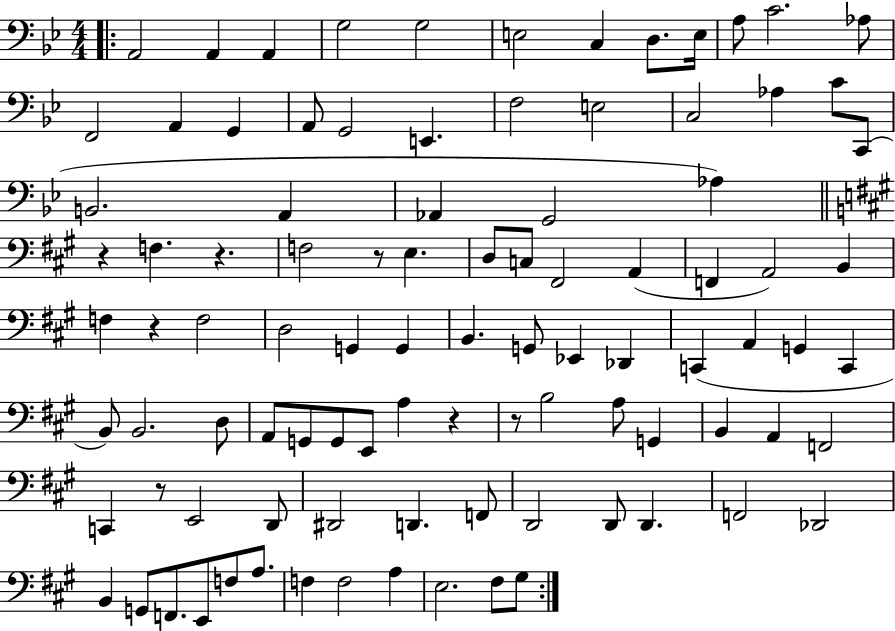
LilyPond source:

{
  \clef bass
  \numericTimeSignature
  \time 4/4
  \key bes \major
  \repeat volta 2 { \bar ".|:" a,2 a,4 a,4 | g2 g2 | e2 c4 d8. e16 | a8 c'2. aes8 | \break f,2 a,4 g,4 | a,8 g,2 e,4. | f2 e2 | c2 aes4 c'8 c,8( | \break b,2. a,4 | aes,4 g,2 aes4) | \bar "||" \break \key a \major r4 f4. r4. | f2 r8 e4. | d8 c8 fis,2 a,4( | f,4 a,2) b,4 | \break f4 r4 f2 | d2 g,4 g,4 | b,4. g,8 ees,4 des,4 | c,4( a,4 g,4 c,4 | \break b,8) b,2. d8 | a,8 g,8 g,8 e,8 a4 r4 | r8 b2 a8 g,4 | b,4 a,4 f,2 | \break c,4 r8 e,2 d,8 | dis,2 d,4. f,8 | d,2 d,8 d,4. | f,2 des,2 | \break b,4 g,8 f,8. e,8 f8 a8. | f4 f2 a4 | e2. fis8 gis8 | }
}